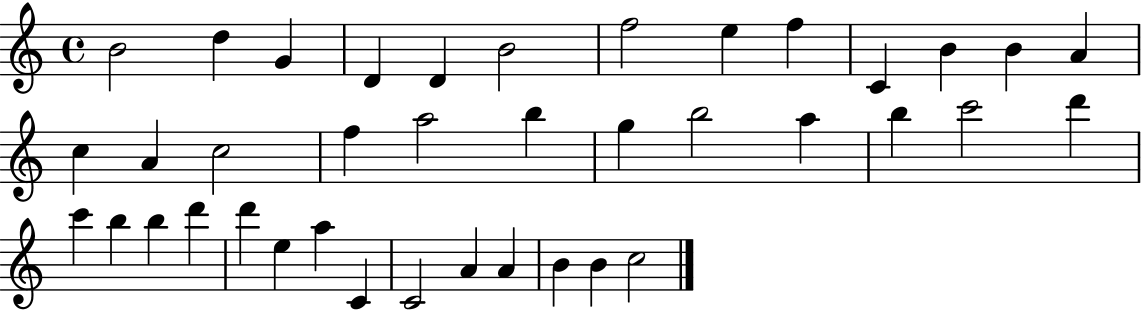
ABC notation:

X:1
T:
M:C
L:1/8
K:C
B4 d2 G2 | D2 D2 B4 | f4 e2 f2 | C2 B2 B2 A2 |
c2 A2 c4 | f2 a4 b2 | g2 b4 a2 | b2 c'4 d'2 |
c'2 b2 b2 d'2 | d'2 e2 a2 C2 | C4 A2 A2 | B2 B2 c4 |]